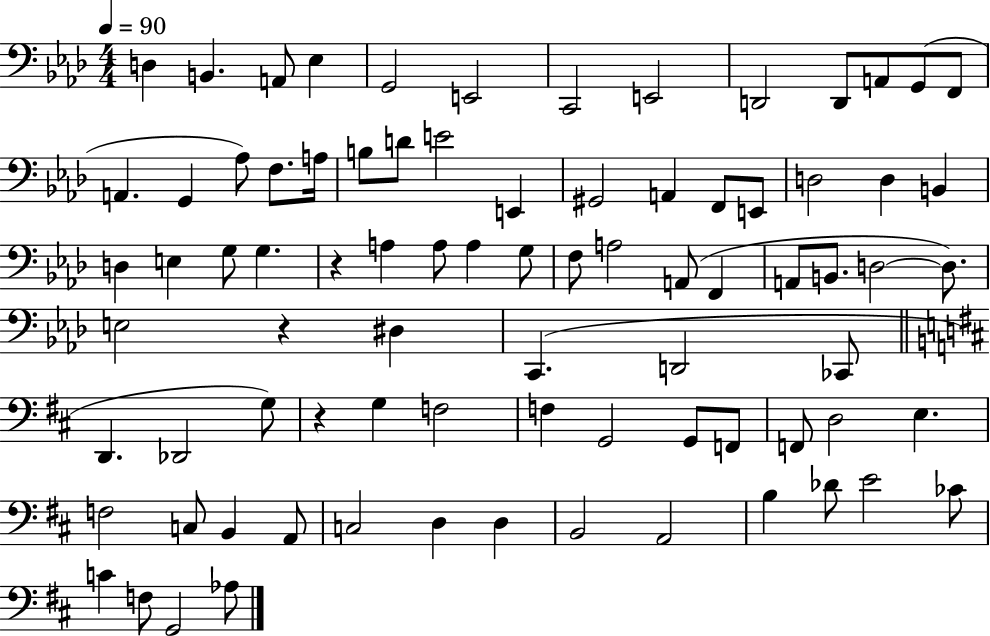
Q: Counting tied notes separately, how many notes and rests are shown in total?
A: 82